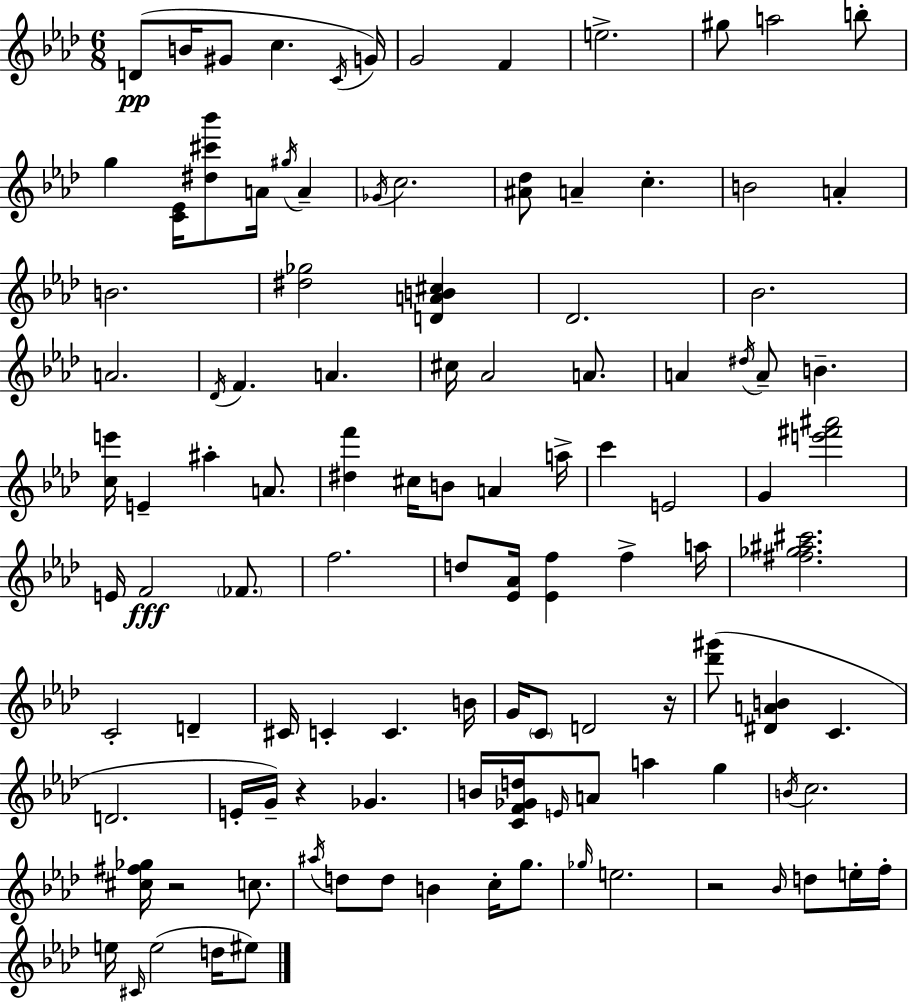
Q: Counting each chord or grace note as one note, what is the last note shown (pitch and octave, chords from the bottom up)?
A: E#5